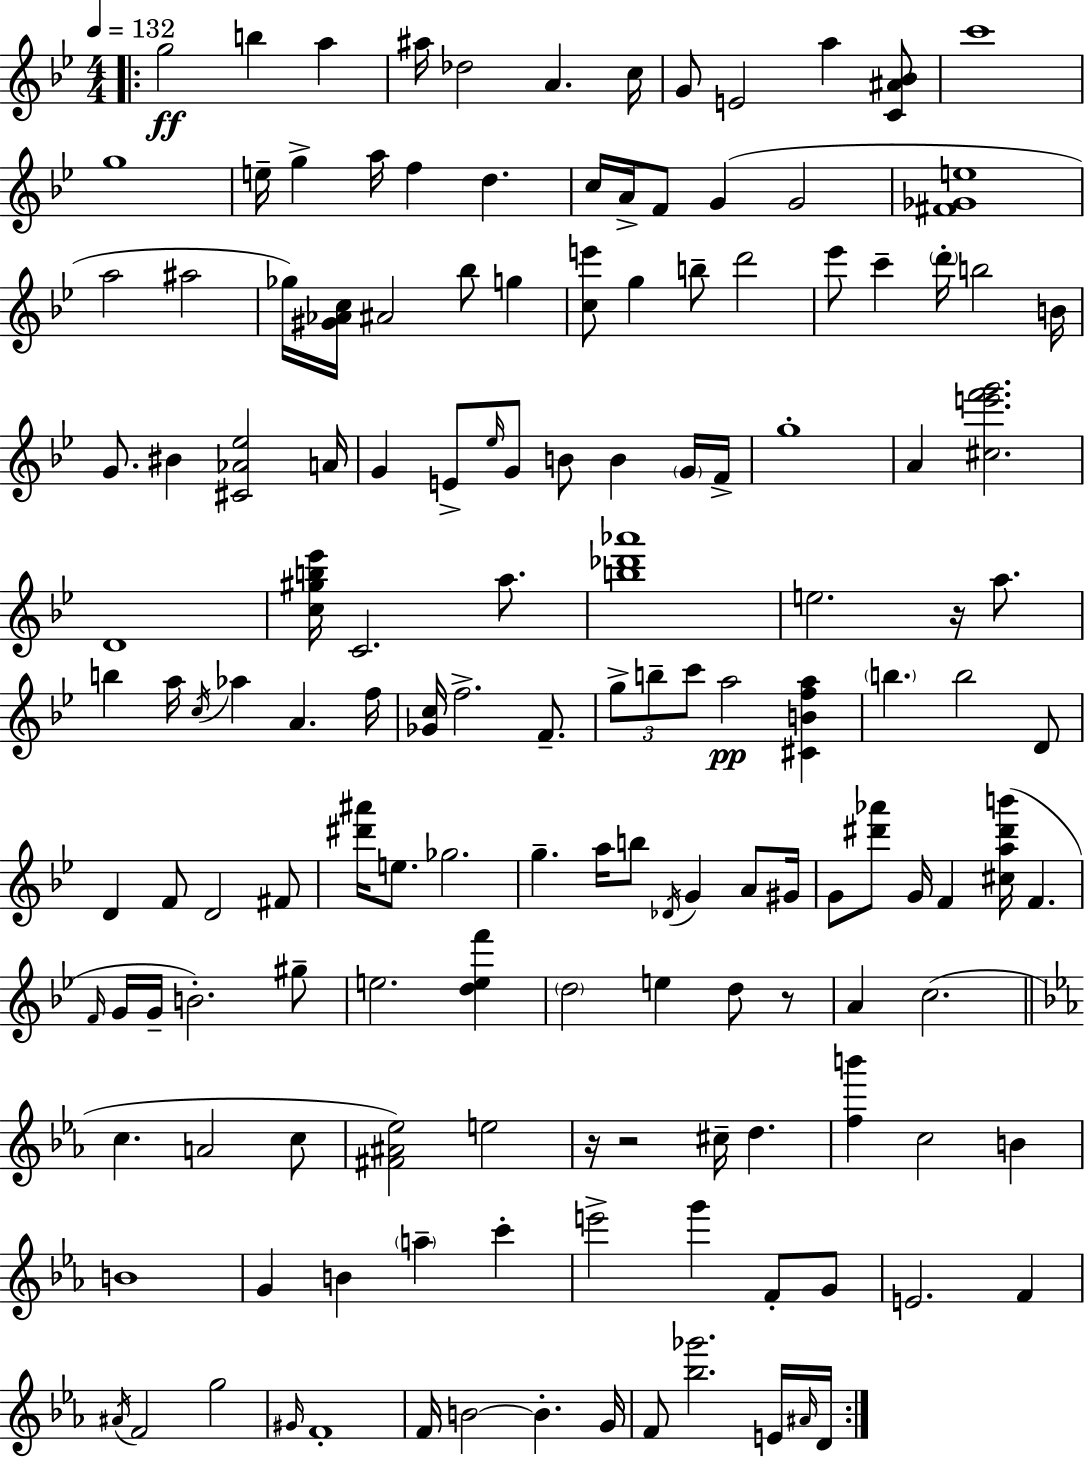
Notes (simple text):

G5/h B5/q A5/q A#5/s Db5/h A4/q. C5/s G4/e E4/h A5/q [C4,A#4,Bb4]/e C6/w G5/w E5/s G5/q A5/s F5/q D5/q. C5/s A4/s F4/e G4/q G4/h [F#4,Gb4,E5]/w A5/h A#5/h Gb5/s [G#4,Ab4,C5]/s A#4/h Bb5/e G5/q [C5,E6]/e G5/q B5/e D6/h Eb6/e C6/q D6/s B5/h B4/s G4/e. B#4/q [C#4,Ab4,Eb5]/h A4/s G4/q E4/e {Eb5/s} G4/e B4/e B4/q G4/s F4/s G5/w A4/q [C#5,E6,F6,G6]/h. D4/w [C5,G#5,B5,Eb6]/s C4/h. A5/e. [B5,Db6,Ab6]/w E5/h. R/s A5/e. B5/q A5/s {C5/s} Ab5/q A4/q. F5/s [Gb4,C5]/s F5/h. F4/e. 3(G5/e B5/e C6/e) A5/h [C#4,B4,F5,A5]/q B5/q. B5/h D4/e D4/q F4/e D4/h F#4/e [D#6,A#6]/s E5/e. Gb5/h. G5/q. A5/s B5/e {Db4/s} G4/q A4/e G#4/s G4/e [D#6,Ab6]/e G4/s F4/q [C#5,A5,D#6,B6]/s F4/q. {F4/s} G4/s G4/s B4/h. G#5/e E5/h. [D5,E5,F6]/q D5/h E5/q D5/e R/e A4/q C5/h. C5/q. A4/h C5/e [F#4,A#4,Eb5]/h E5/h R/s R/h C#5/s D5/q. [F5,B6]/q C5/h B4/q B4/w G4/q B4/q A5/q C6/q E6/h G6/q F4/e G4/e E4/h. F4/q {A#4/s} F4/h G5/h {G#4/s} F4/w F4/s B4/h B4/q. G4/s F4/e [Bb5,Gb6]/h. E4/s {A#4/s} D4/s